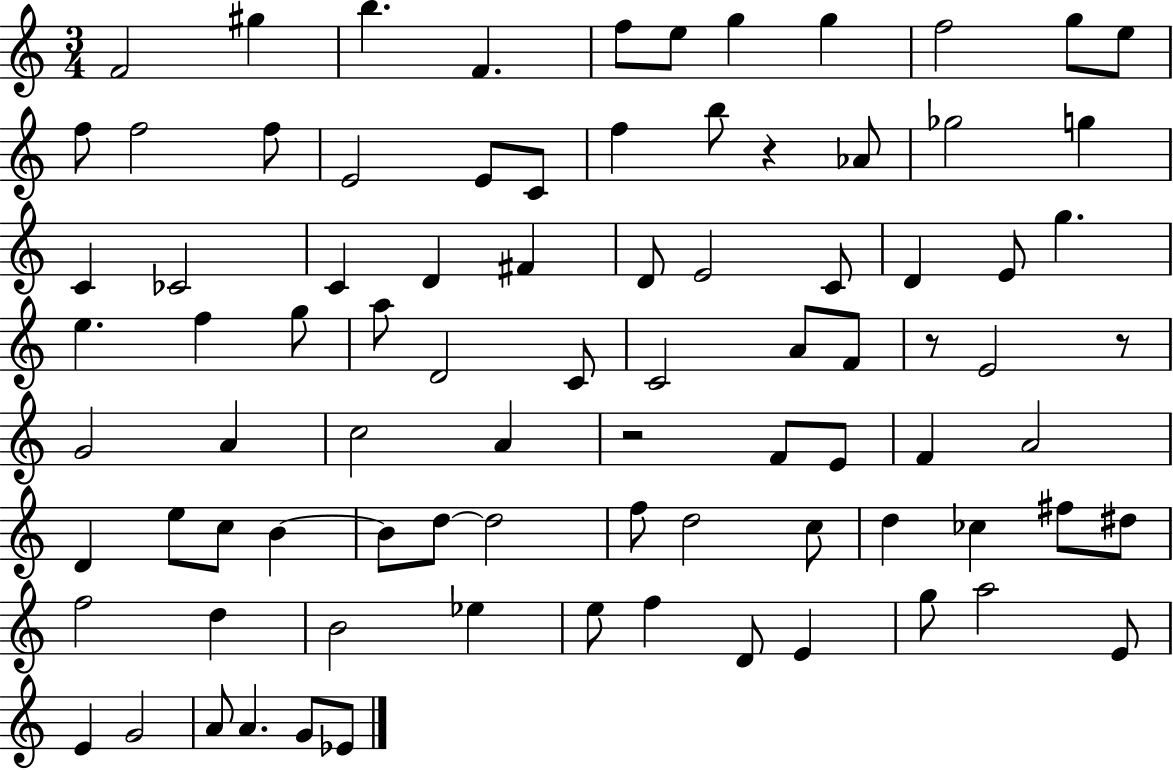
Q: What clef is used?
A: treble